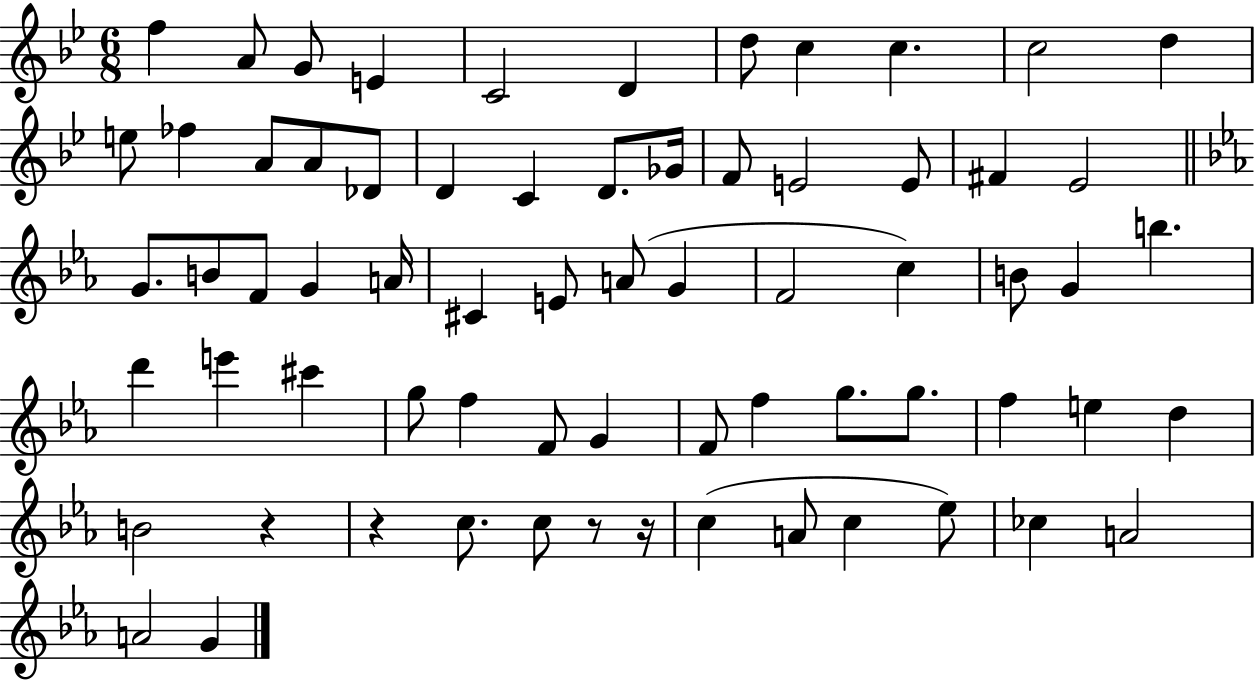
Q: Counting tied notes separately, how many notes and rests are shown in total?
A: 68